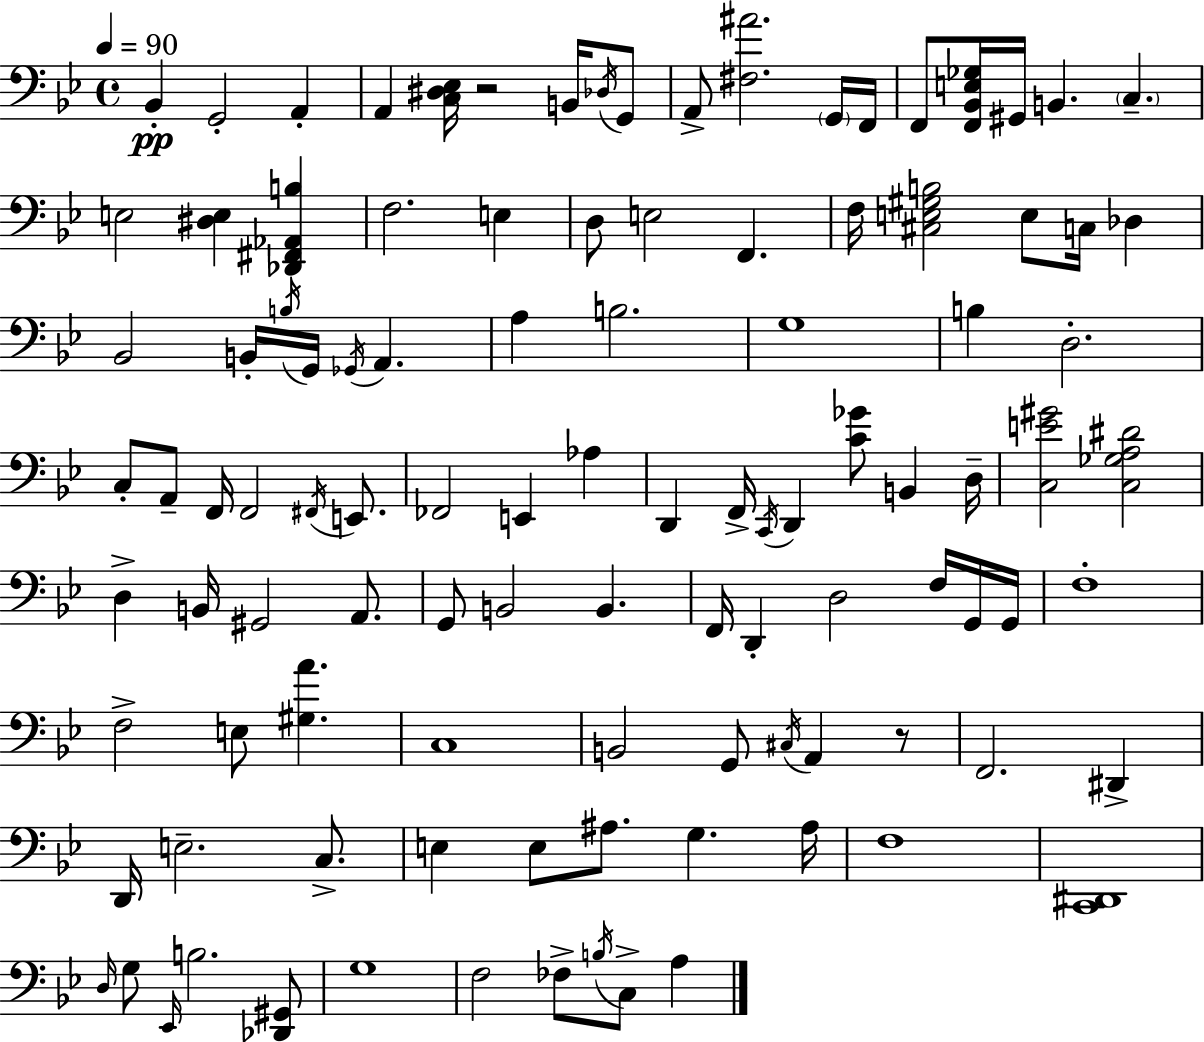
{
  \clef bass
  \time 4/4
  \defaultTimeSignature
  \key bes \major
  \tempo 4 = 90
  bes,4-.\pp g,2-. a,4-. | a,4 <c dis ees>16 r2 b,16 \acciaccatura { des16 } g,8 | a,8-> <fis ais'>2. \parenthesize g,16 f,16 | f,8 <f, bes, e ges>16 gis,16 b,4. \parenthesize c4.-- | \break e2 <dis e>4 <des, fis, aes, b>4 | f2. e4 | d8 e2 f,4. | f16 <cis e gis b>2 e8 c16 des4 | \break bes,2 b,16-. \acciaccatura { b16 } g,16 \acciaccatura { ges,16 } a,4. | a4 b2. | g1 | b4 d2.-. | \break c8-. a,8-- f,16 f,2 \acciaccatura { fis,16 } e,8. | fes,2 e,4 aes4 | d,4 f,16-> \acciaccatura { c,16 } d,4 <c' ges'>8 b,4 d16-- | <c e' gis'>2 <c ges a dis'>2 | \break d4-> b,16 gis,2 a,8. | g,8 b,2 b,4. | f,16 d,4-. d2 f16 g,16 g,16 | f1-. | \break f2-> e8 <gis a'>4. | c1 | b,2 g,8 \acciaccatura { cis16 } a,4 r8 | f,2. dis,4-> | \break d,16 e2.-- c8.-> | e4 e8 ais8. g4. ais16 | f1 | <c, dis,>1 | \break \grace { d16 } g8 \grace { ees,16 } b2. <des, gis,>8 | g1 | f2 fes8-> \acciaccatura { b16 } c8-> a4 | \bar "|."
}